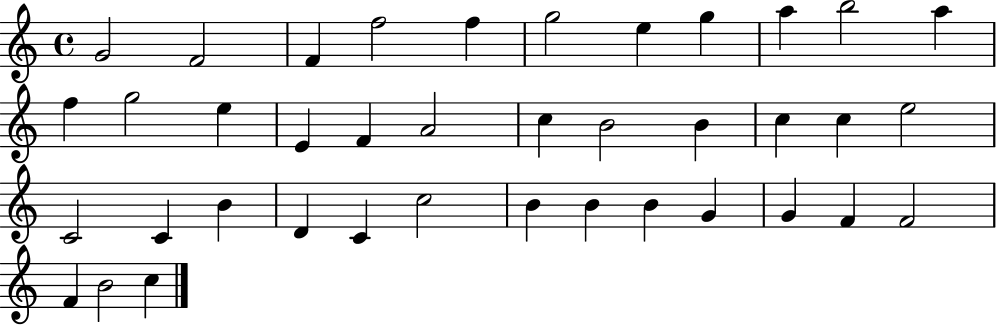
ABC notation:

X:1
T:
M:C
L:1/8
K:C
G4 F4 | F2 f4 f2 | g4 e2 g2 | a2 b4 a2 |
f2 g4 e2 | E2 F2 A4 | c2 B4 B2 | c2 c2 e4 |
C4 C2 B2 | D2 C2 c4 | B2 B2 B2 G2 | G2 F2 F4 |
F2 B4 c2 |]